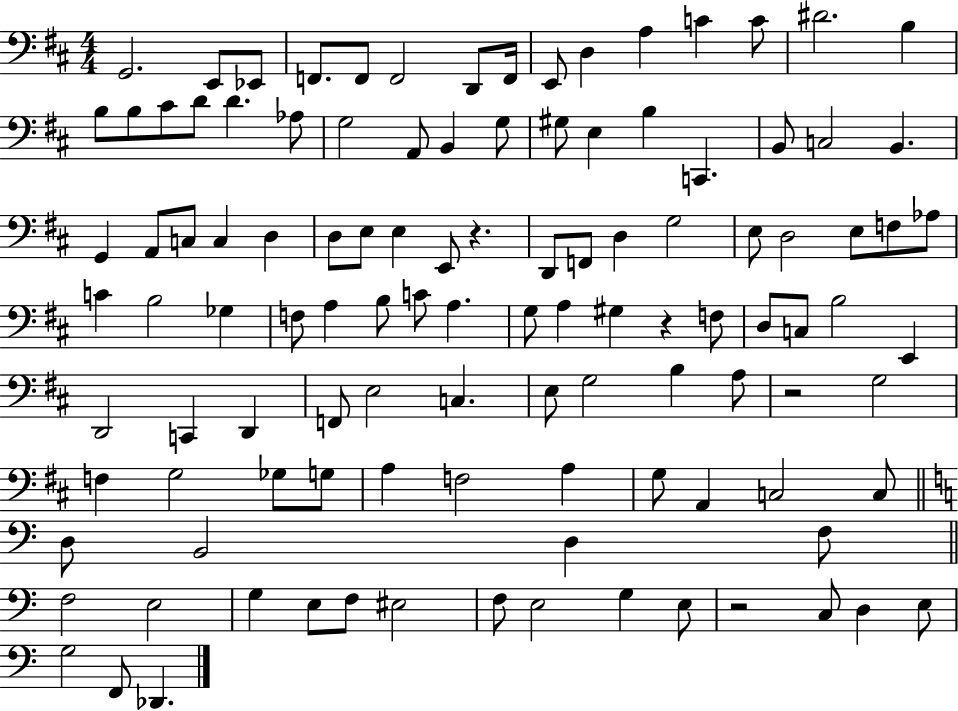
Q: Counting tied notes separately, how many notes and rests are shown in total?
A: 112